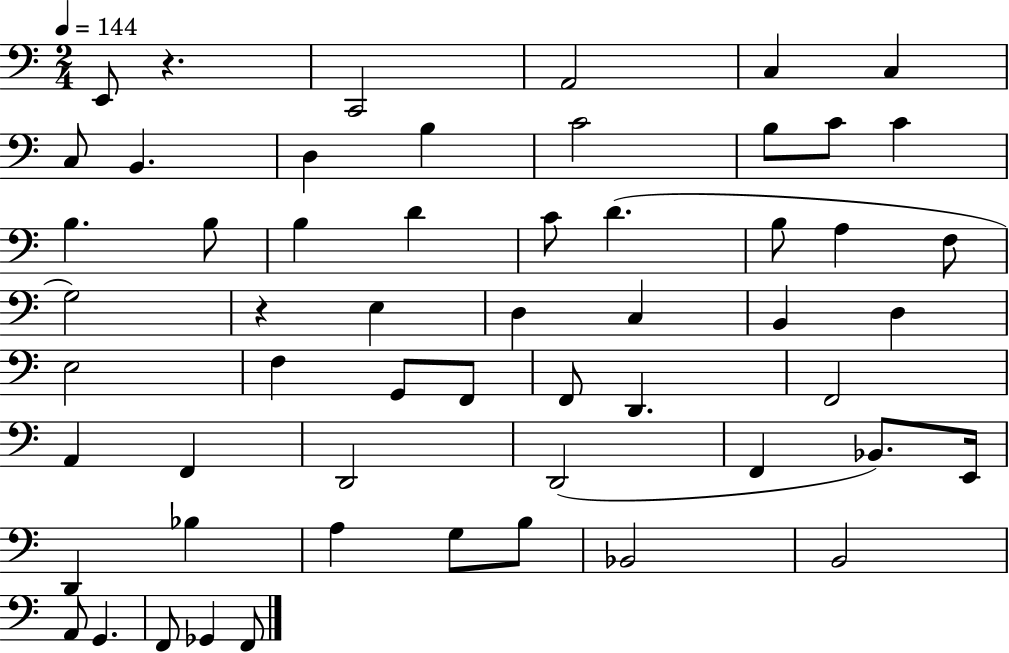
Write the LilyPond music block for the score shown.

{
  \clef bass
  \numericTimeSignature
  \time 2/4
  \key c \major
  \tempo 4 = 144
  e,8 r4. | c,2 | a,2 | c4 c4 | \break c8 b,4. | d4 b4 | c'2 | b8 c'8 c'4 | \break b4. b8 | b4 d'4 | c'8 d'4.( | b8 a4 f8 | \break g2) | r4 e4 | d4 c4 | b,4 d4 | \break e2 | f4 g,8 f,8 | f,8 d,4. | f,2 | \break a,4 f,4 | d,2 | d,2( | f,4 bes,8.) e,16 | \break d,4 bes4 | a4 g8 b8 | bes,2 | b,2 | \break a,8 g,4. | f,8 ges,4 f,8 | \bar "|."
}